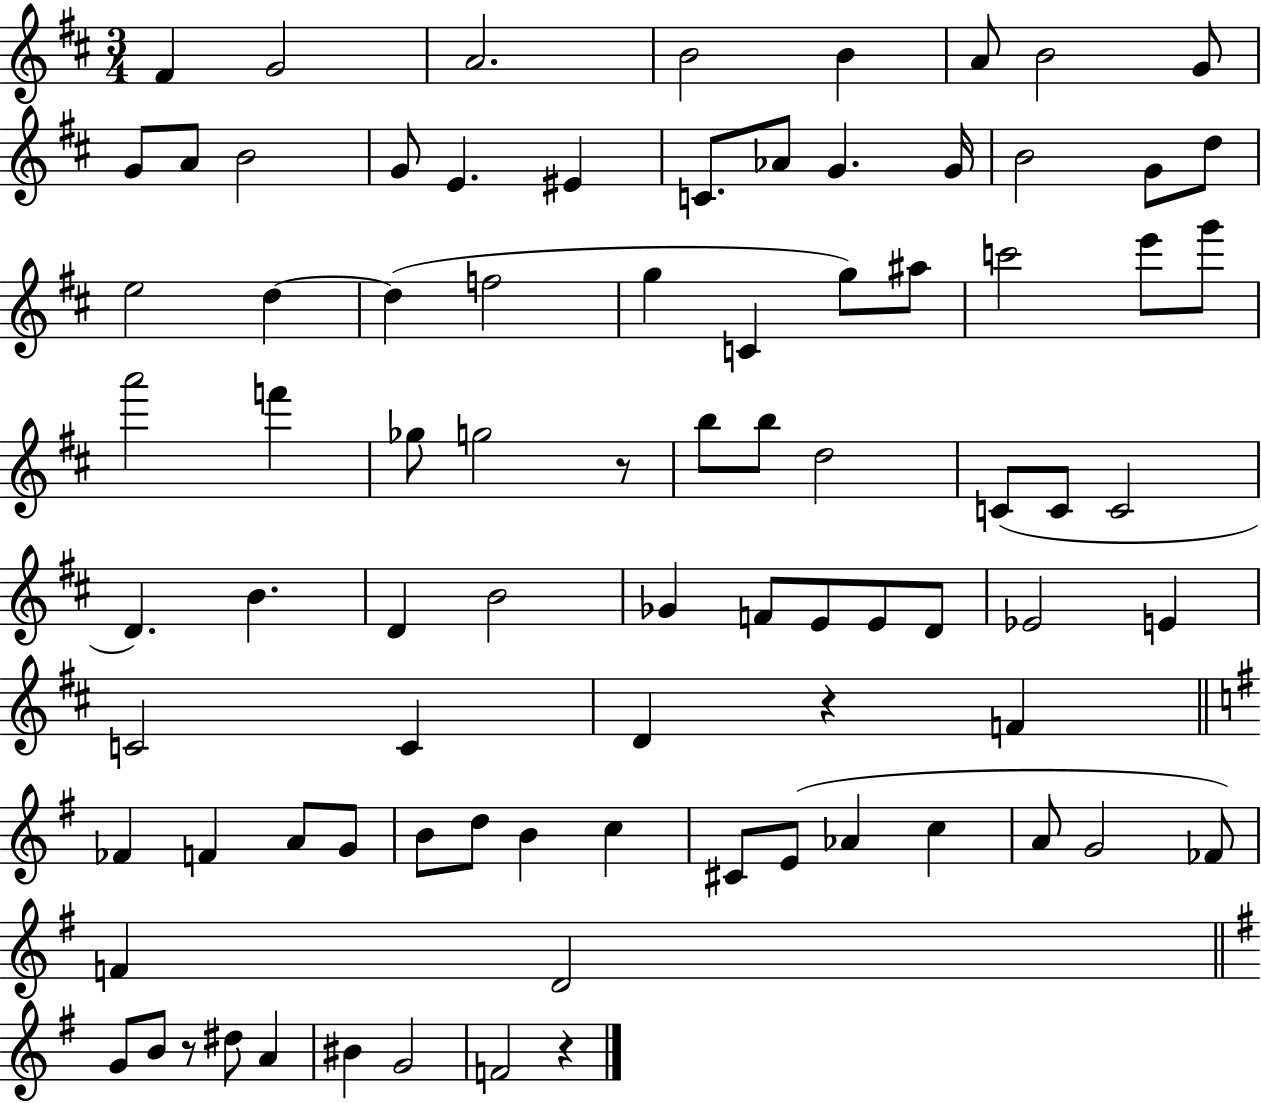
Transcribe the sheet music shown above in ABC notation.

X:1
T:
M:3/4
L:1/8
K:D
F2 G4 | A6 | B4 B2 | A B4 G |
G A B4 | G E3 ^E2 | =C3/2 _A G3 G/2 | B4 G d |
e4 d2- | (d2 =f4 | g2 =C2 g) ^a | =c'4 e' g' |
a'4 =f'2 | _g =g4 z | b b d4 | (=C =C =C4 |
D3) B3 | D2 B4 | _G2 =F E E D | _E4 =E2 |
=C4 =C2 | D2 z2 =F2 ||
K:G
_F2 =F2 A G | B d B2 c2 | ^C (E _A2 =c2 | A G4 _F) |
=F2 D4 ||
K:Em
G B z ^d A2 | ^B2 G4 | =F4 z2 |]